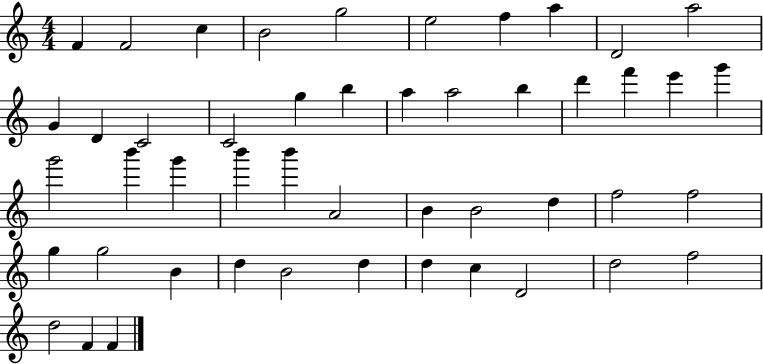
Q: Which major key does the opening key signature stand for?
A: C major